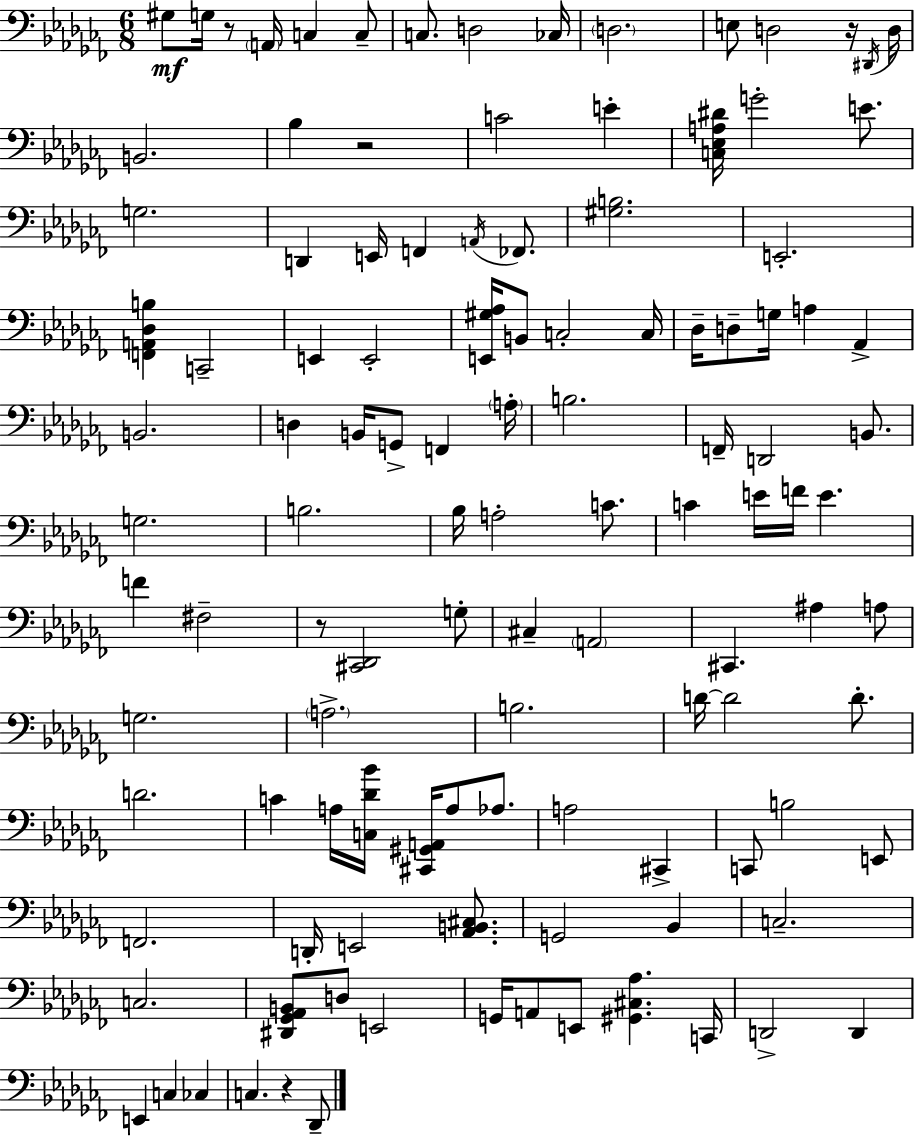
X:1
T:
M:6/8
L:1/8
K:Abm clef=bass
!mf!^G, =G,/2 z =A,,/2 =C,2 !tenuto!=C, | =C,3/2 =D,4 _C,/2 | =D,6 | =E, =D,4 z/2 {/^D,,/2} =D,/2 |
=B,,6 | B,2 z4 | =C4 .=E2 | [=C,E,=A,^D]/2 .=G4 =E3/2 |
=G,6 | =D,,2 =E,,/2 =F,,2 {/=A,,/2} _F,,3/2 | [^G,=B,]6 | .=E,,6 |
[=F,,=A,,D,=B,]2 !tenuto!=C,,4 | =E,,2 .=E,,4 | [=E,,^G,A,]/2 =B,, .=C,4 =C,/2 | !tenuto!D,/2 !tenuto!=D, =G,/2 =A,2 !accent!_A,,2 |
=B,,6 | =D,2 =B,,/2 !accent!=G,, =F,,2 .=A,/2 | =B,6 | !tenuto!=F,,/2 =D,,4 =B,,3/2 |
=G,6 | =B,6 | B,/2 .=A,4 =C3/2 | =C2 =E/2 =F/2 =E3 |
=F2 !tenuto!^F,4 | z [^C,,D,,]4 .=G, | !tenuto!^C,2 =A,,4 | ^C,,3 ^A,2 =A, |
=G,6 | !accent!=A,6 | =B,6 | =D/2- =D4 .=D3/2 |
=D6 | =C2 =A,/2 [=C,DB]/2 [^C,,^G,,=A,,]/2 =A, _A,3/2 | =A,4 !accent!^C,,2 | =C,, =B,4 =E,, |
=F,,6 | .=D,,/2 =E,,4 [A,,=B,,^C,]3/2 | =G,,4 B,,2 | !tenuto!=C,6 |
=C,6 | [^D,,G,,A,,=B,,] =D, =E,,4 | =G,,/2 =A,, =E,, [^G,,^C,_A,]3 =C,,/2 | !accent!=D,,4 =D,,2 |
=E,,2 =C,2 _C,2 | =C,3 z2 !tenuto!D,, |]